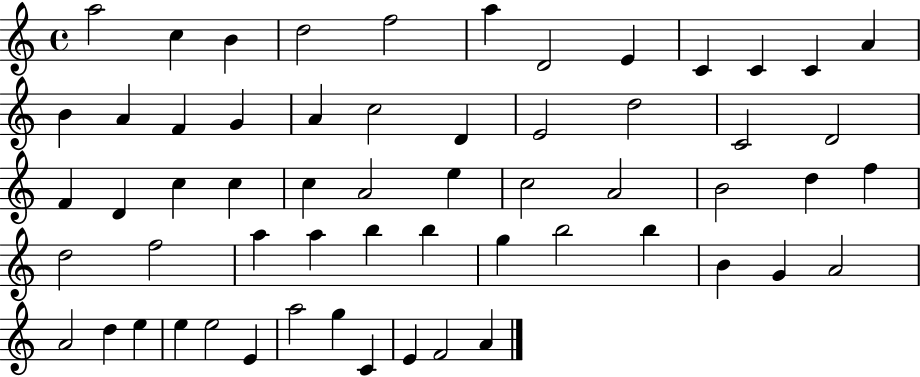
A5/h C5/q B4/q D5/h F5/h A5/q D4/h E4/q C4/q C4/q C4/q A4/q B4/q A4/q F4/q G4/q A4/q C5/h D4/q E4/h D5/h C4/h D4/h F4/q D4/q C5/q C5/q C5/q A4/h E5/q C5/h A4/h B4/h D5/q F5/q D5/h F5/h A5/q A5/q B5/q B5/q G5/q B5/h B5/q B4/q G4/q A4/h A4/h D5/q E5/q E5/q E5/h E4/q A5/h G5/q C4/q E4/q F4/h A4/q